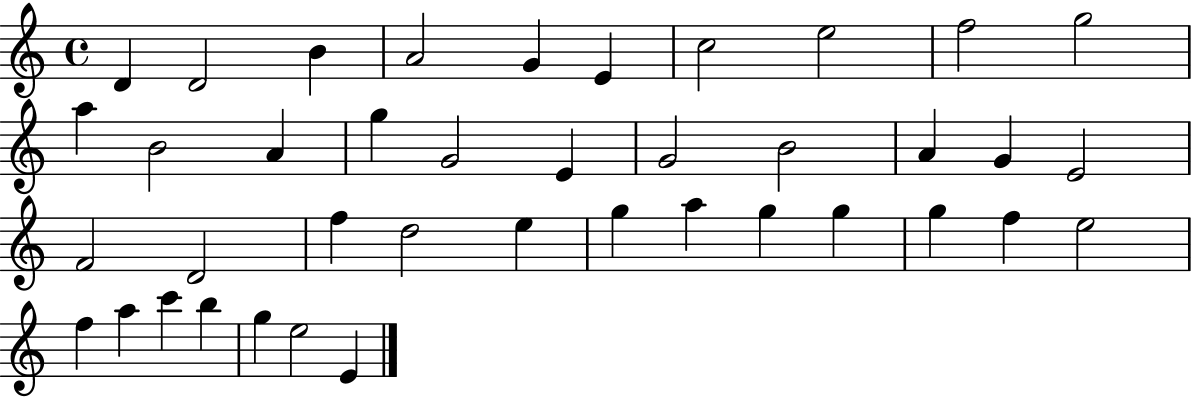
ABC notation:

X:1
T:
M:C
L:1/8
K:C
D2 D4 B2 | A4 G2 E2 | c4 e4 | f4 g4 |
a2 B4 A2 | g2 G4 E2 | G4 B4 | A2 G2 E4 |
F4 D4 | f2 d4 e2 | g2 a2 g2 g2 | g2 f2 e4 |
f2 a2 c'2 b2 | g2 e4 E2 |]